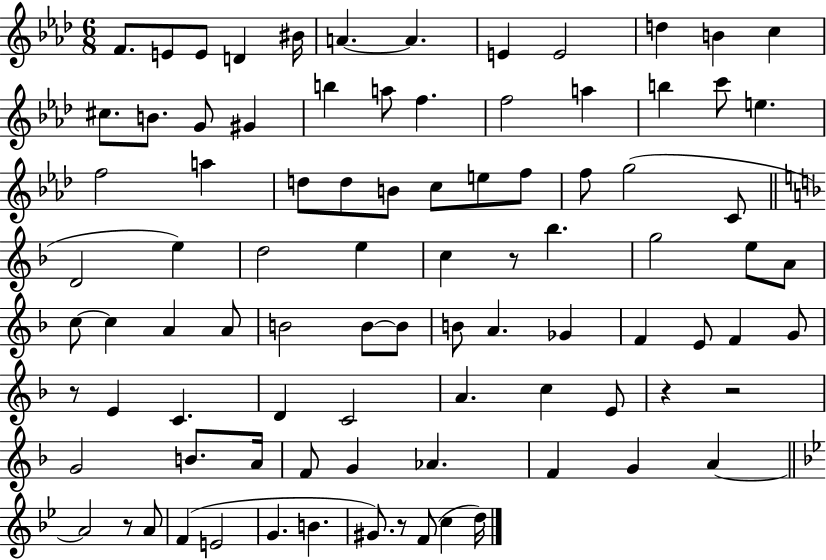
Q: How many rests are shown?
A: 6